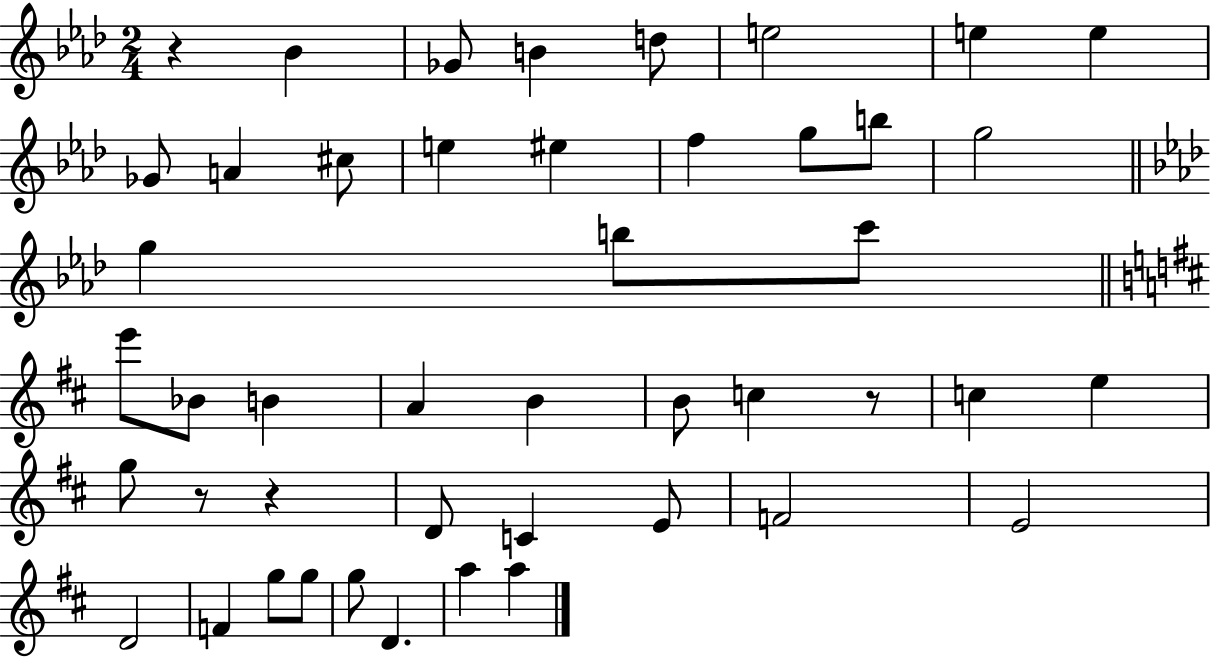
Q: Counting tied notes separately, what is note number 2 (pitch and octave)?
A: Gb4